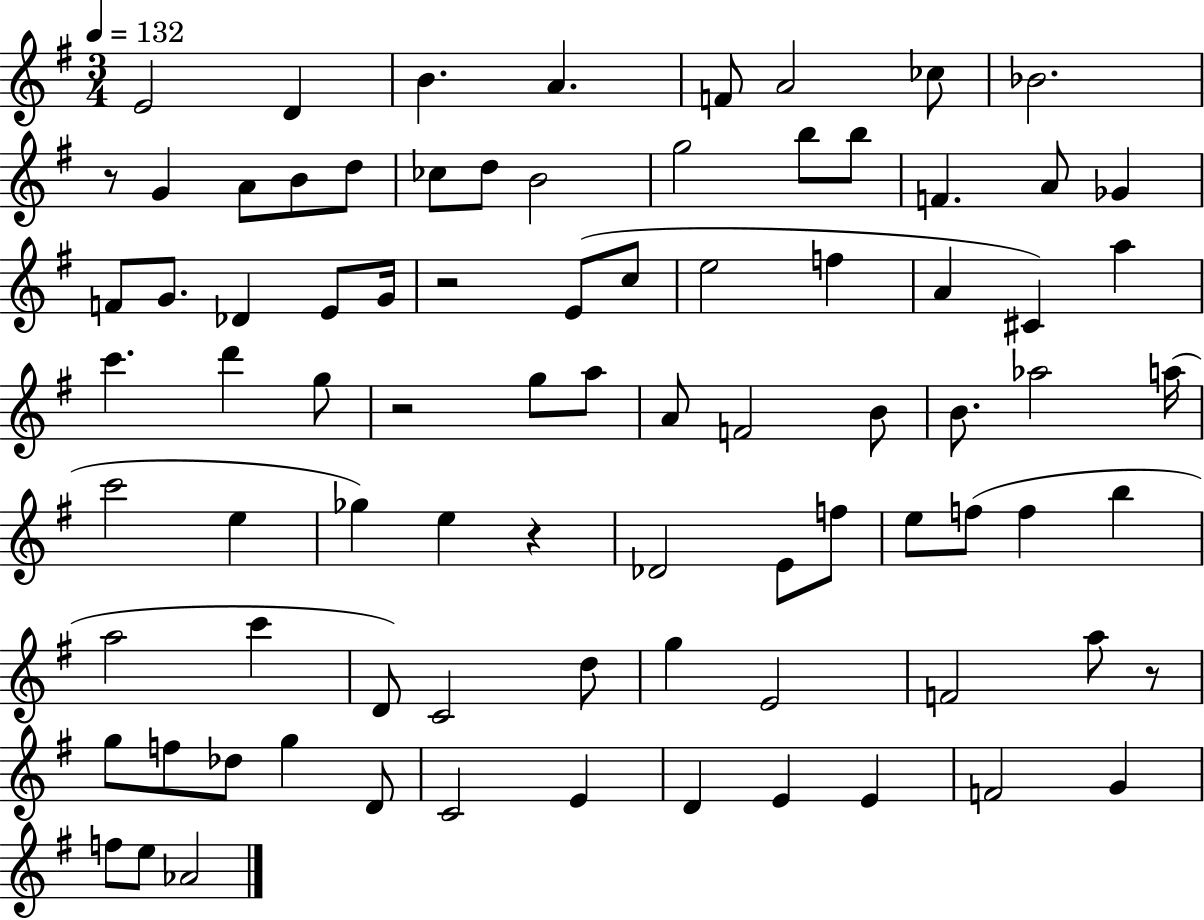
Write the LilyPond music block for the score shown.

{
  \clef treble
  \numericTimeSignature
  \time 3/4
  \key g \major
  \tempo 4 = 132
  e'2 d'4 | b'4. a'4. | f'8 a'2 ces''8 | bes'2. | \break r8 g'4 a'8 b'8 d''8 | ces''8 d''8 b'2 | g''2 b''8 b''8 | f'4. a'8 ges'4 | \break f'8 g'8. des'4 e'8 g'16 | r2 e'8( c''8 | e''2 f''4 | a'4 cis'4) a''4 | \break c'''4. d'''4 g''8 | r2 g''8 a''8 | a'8 f'2 b'8 | b'8. aes''2 a''16( | \break c'''2 e''4 | ges''4) e''4 r4 | des'2 e'8 f''8 | e''8 f''8( f''4 b''4 | \break a''2 c'''4 | d'8) c'2 d''8 | g''4 e'2 | f'2 a''8 r8 | \break g''8 f''8 des''8 g''4 d'8 | c'2 e'4 | d'4 e'4 e'4 | f'2 g'4 | \break f''8 e''8 aes'2 | \bar "|."
}